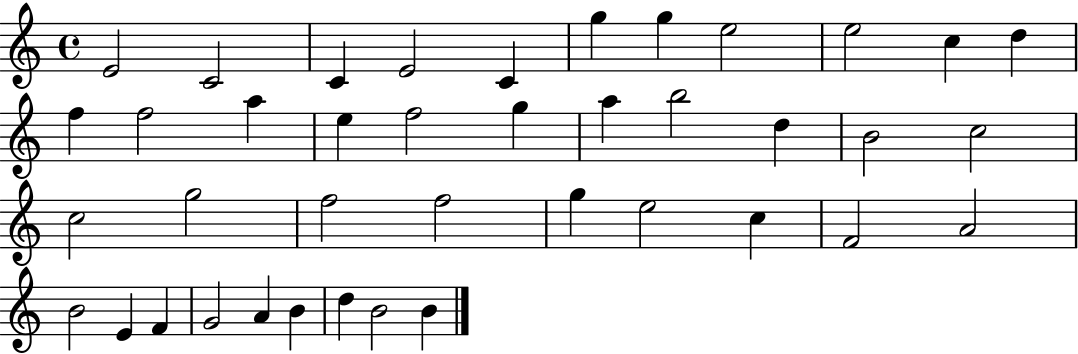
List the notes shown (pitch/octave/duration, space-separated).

E4/h C4/h C4/q E4/h C4/q G5/q G5/q E5/h E5/h C5/q D5/q F5/q F5/h A5/q E5/q F5/h G5/q A5/q B5/h D5/q B4/h C5/h C5/h G5/h F5/h F5/h G5/q E5/h C5/q F4/h A4/h B4/h E4/q F4/q G4/h A4/q B4/q D5/q B4/h B4/q